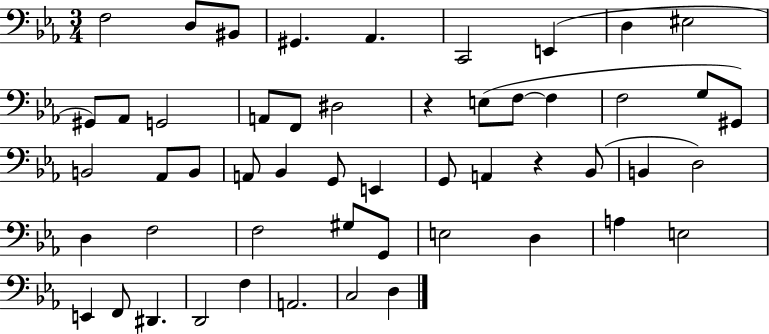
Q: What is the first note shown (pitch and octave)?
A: F3